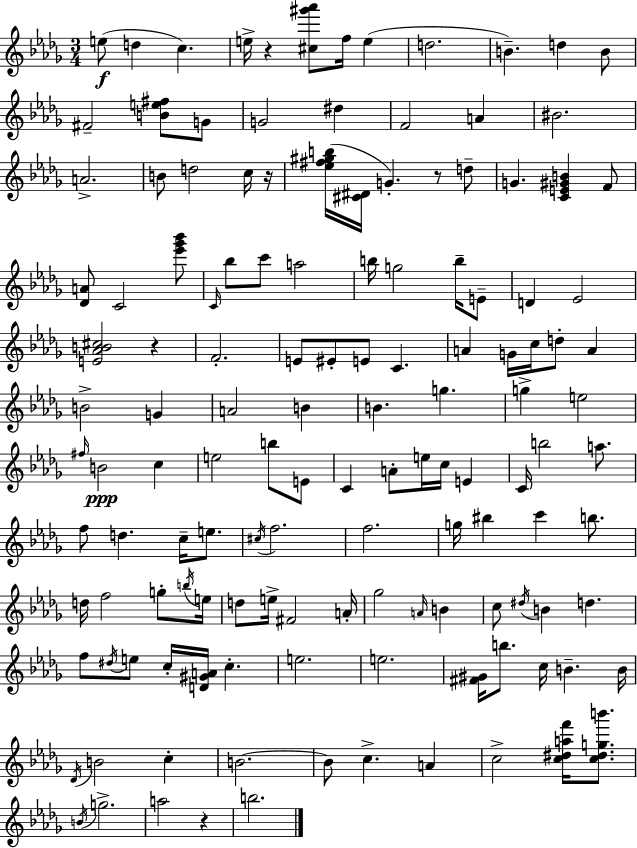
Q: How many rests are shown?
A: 5